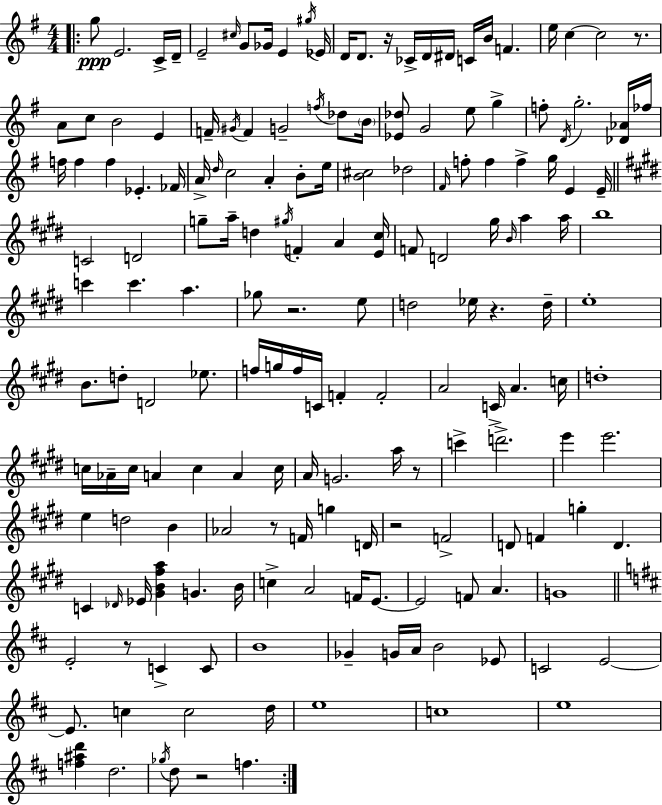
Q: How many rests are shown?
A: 9